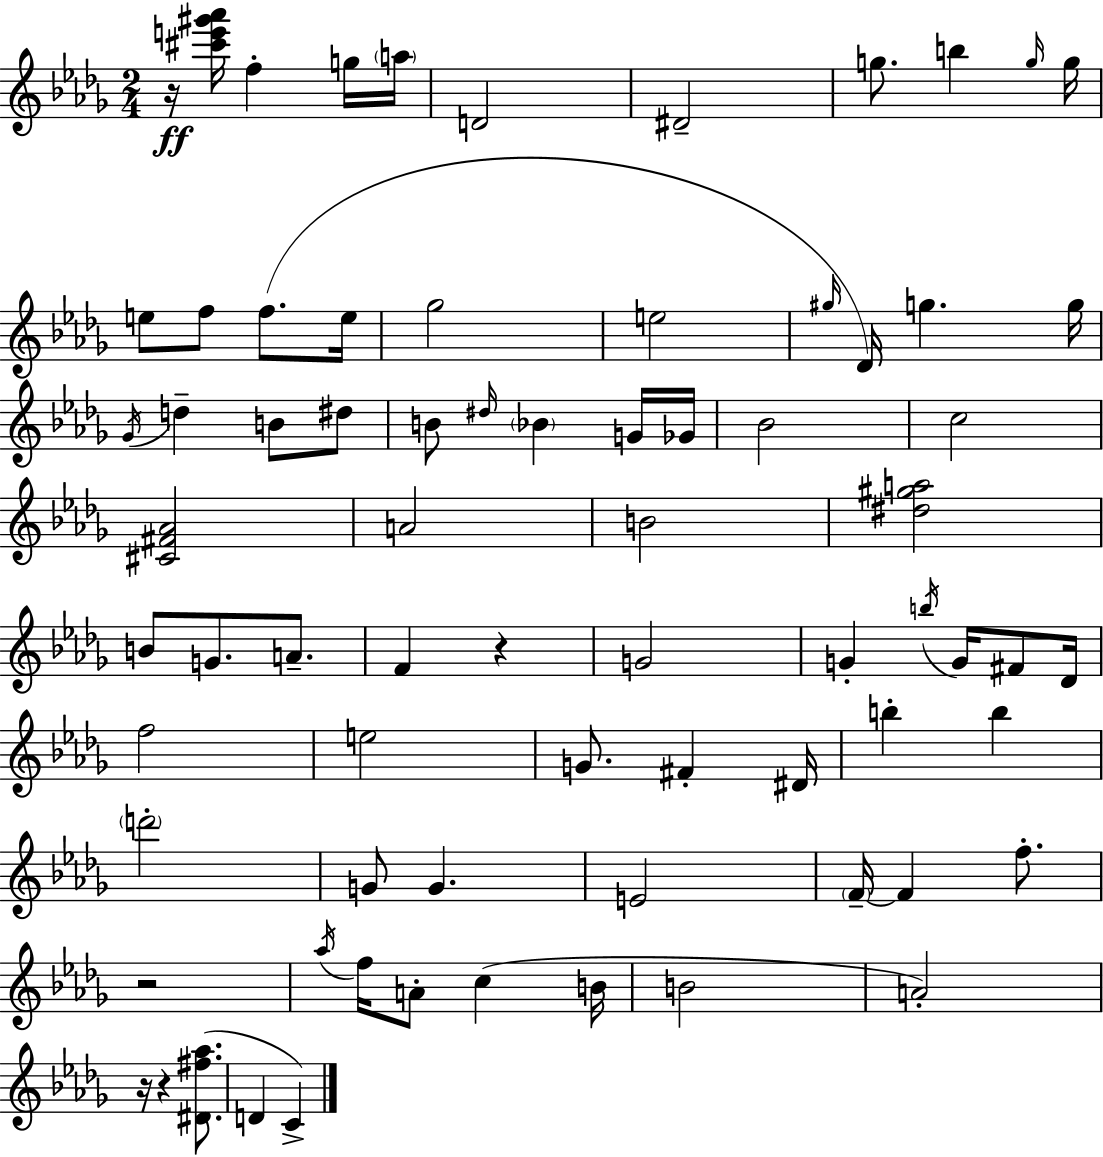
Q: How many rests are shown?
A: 5